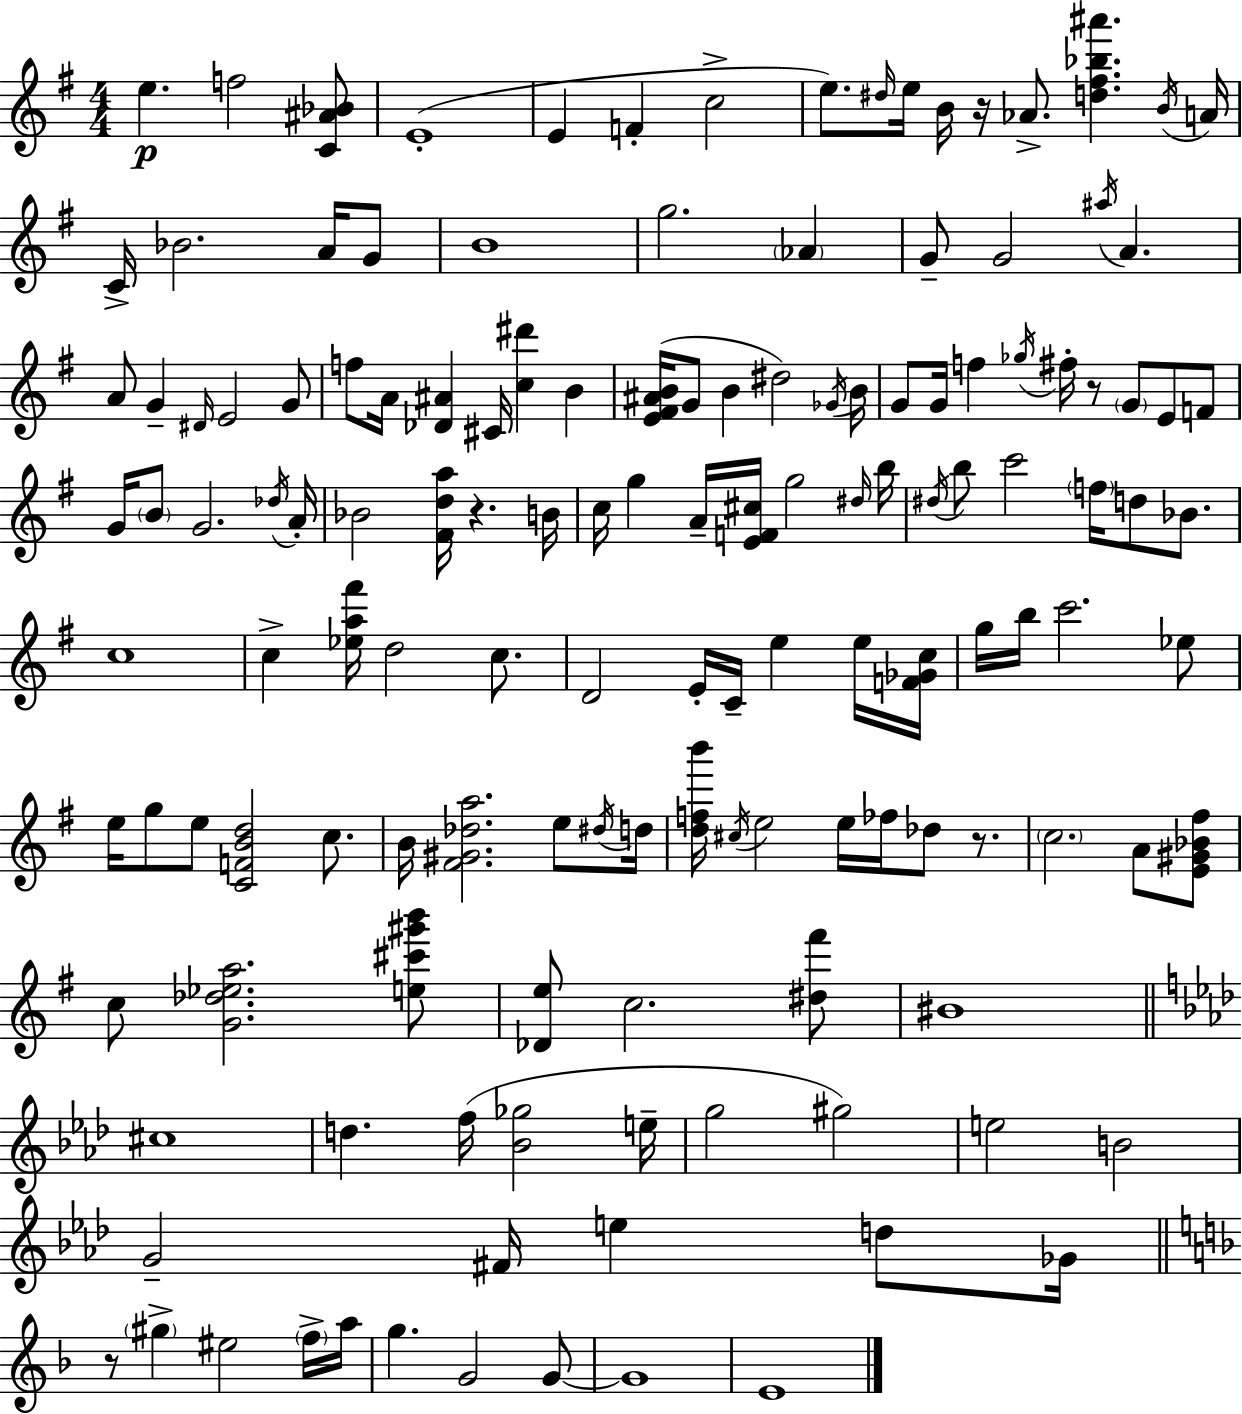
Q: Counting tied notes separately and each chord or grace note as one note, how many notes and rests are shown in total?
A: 141